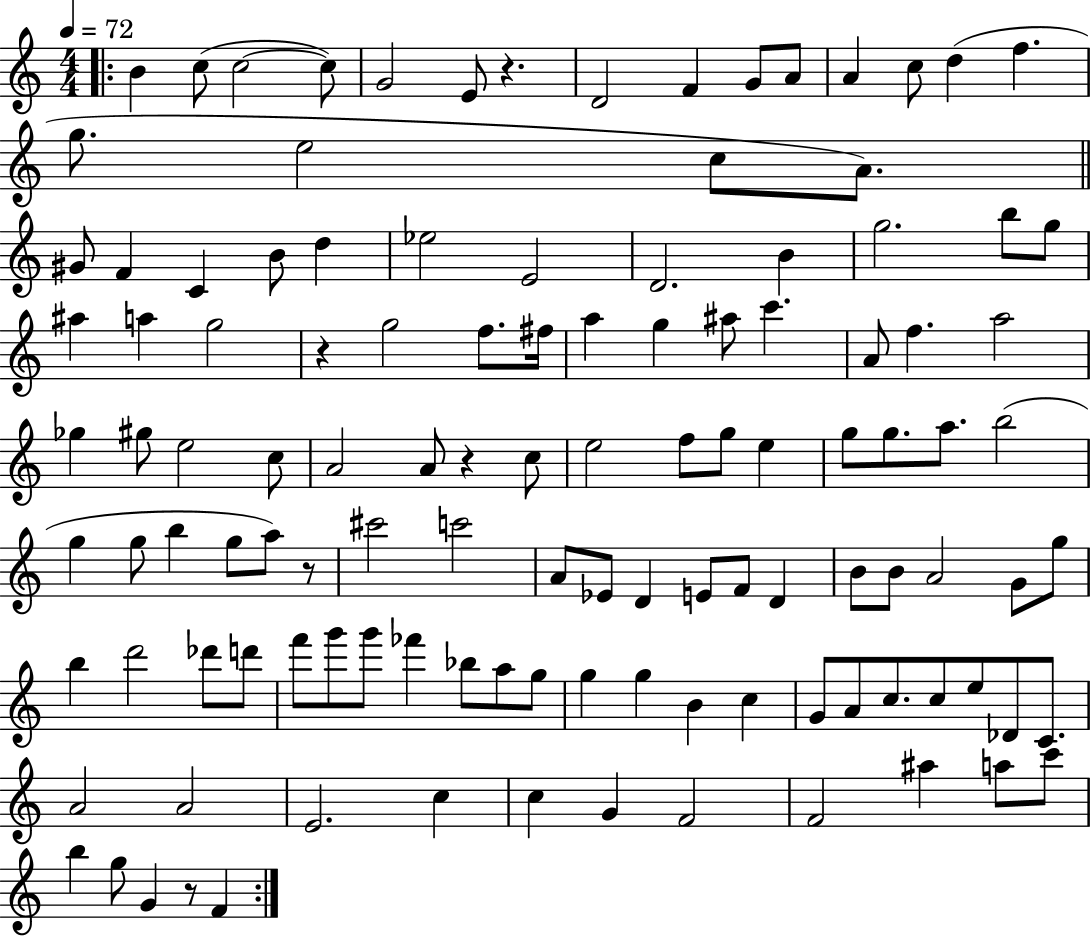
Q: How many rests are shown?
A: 5